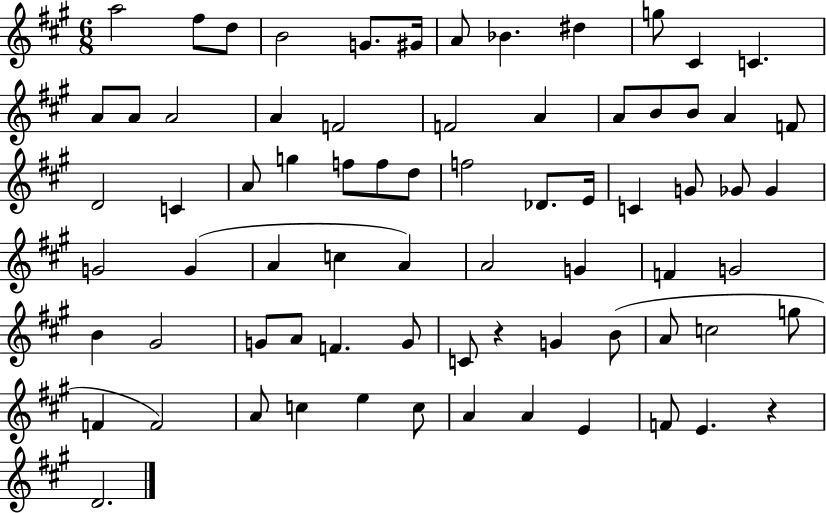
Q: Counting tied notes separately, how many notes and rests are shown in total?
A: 73